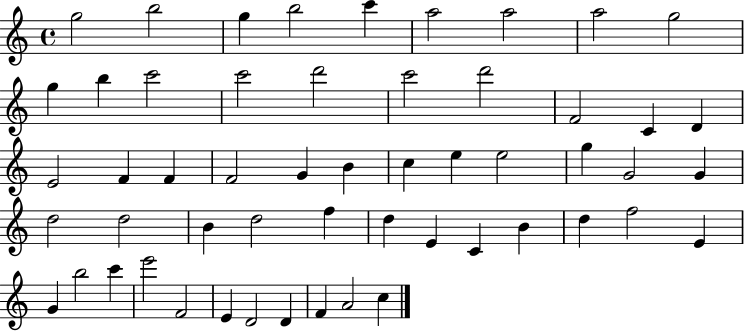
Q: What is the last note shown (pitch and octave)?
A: C5